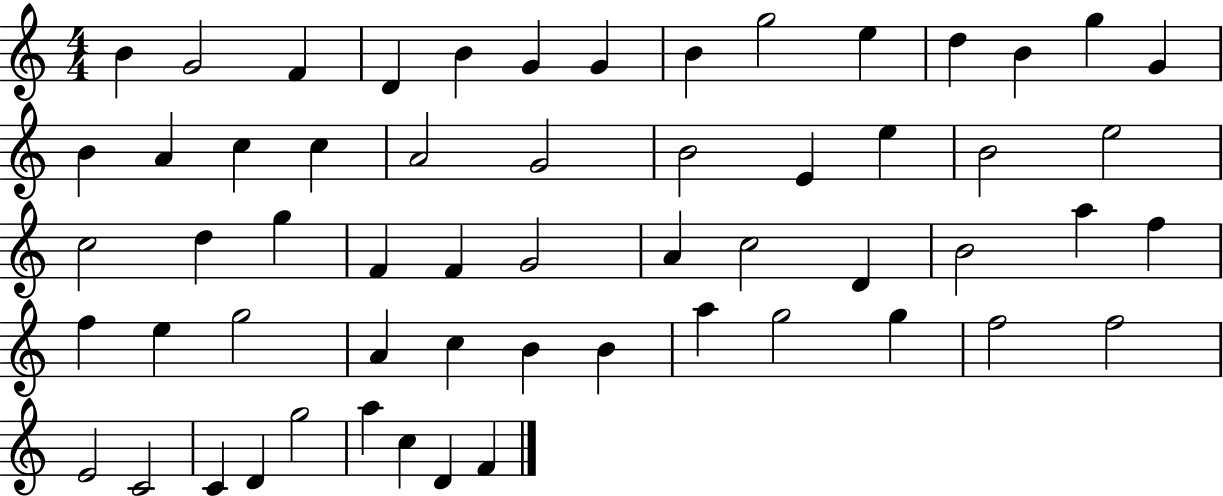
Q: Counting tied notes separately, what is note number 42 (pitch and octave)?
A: C5